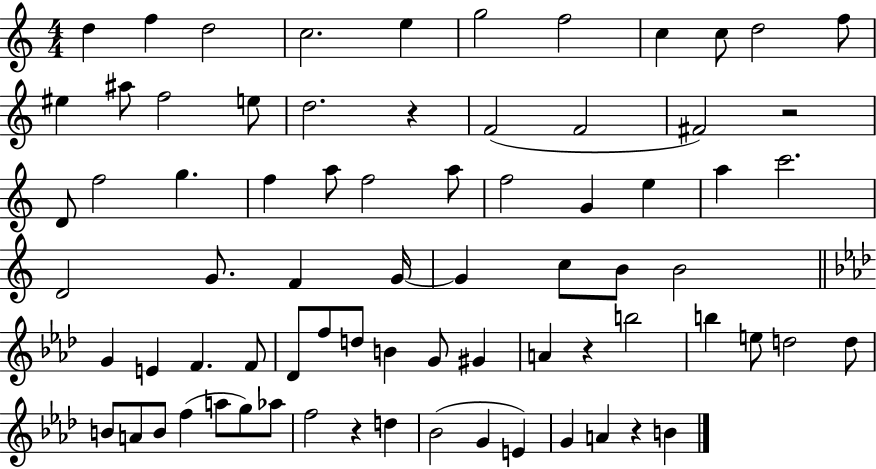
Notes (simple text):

D5/q F5/q D5/h C5/h. E5/q G5/h F5/h C5/q C5/e D5/h F5/e E#5/q A#5/e F5/h E5/e D5/h. R/q F4/h F4/h F#4/h R/h D4/e F5/h G5/q. F5/q A5/e F5/h A5/e F5/h G4/q E5/q A5/q C6/h. D4/h G4/e. F4/q G4/s G4/q C5/e B4/e B4/h G4/q E4/q F4/q. F4/e Db4/e F5/e D5/e B4/q G4/e G#4/q A4/q R/q B5/h B5/q E5/e D5/h D5/e B4/e A4/e B4/e F5/q A5/e G5/e Ab5/e F5/h R/q D5/q Bb4/h G4/q E4/q G4/q A4/q R/q B4/q